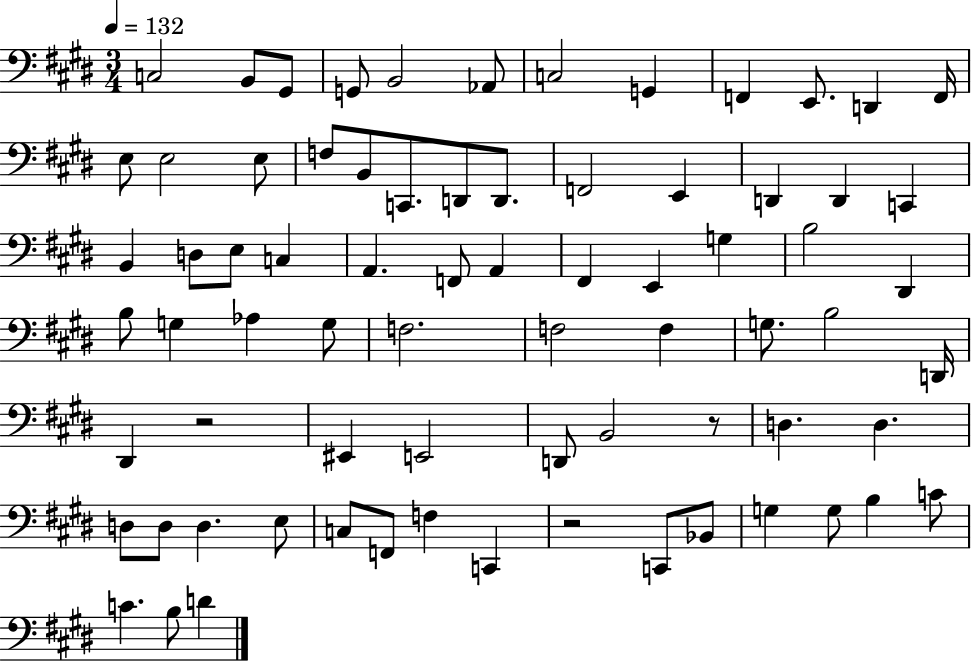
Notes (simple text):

C3/h B2/e G#2/e G2/e B2/h Ab2/e C3/h G2/q F2/q E2/e. D2/q F2/s E3/e E3/h E3/e F3/e B2/e C2/e. D2/e D2/e. F2/h E2/q D2/q D2/q C2/q B2/q D3/e E3/e C3/q A2/q. F2/e A2/q F#2/q E2/q G3/q B3/h D#2/q B3/e G3/q Ab3/q G3/e F3/h. F3/h F3/q G3/e. B3/h D2/s D#2/q R/h E#2/q E2/h D2/e B2/h R/e D3/q. D3/q. D3/e D3/e D3/q. E3/e C3/e F2/e F3/q C2/q R/h C2/e Bb2/e G3/q G3/e B3/q C4/e C4/q. B3/e D4/q